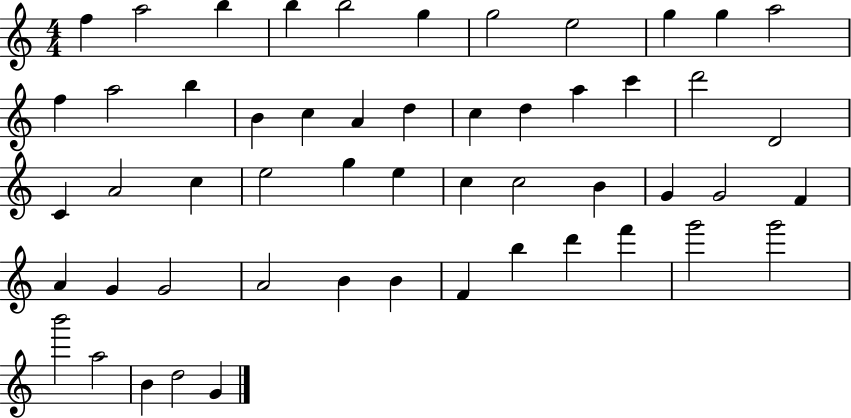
X:1
T:
M:4/4
L:1/8
K:C
f2 a4 b2 | b2 b4 g2 | g4 e4 | g2 g2 a4 |
f2 a4 b2 | B2 c2 A2 d2 | c2 d2 a2 c'2 | d'4 D4 |
C2 A4 c2 | e4 g2 e2 | c2 c4 B2 | G2 G4 F2 |
A2 G2 G4 | A4 B2 B2 | F2 b2 d'2 f'2 | g'4 g'4 |
b'4 a4 | B2 d4 G2 |]